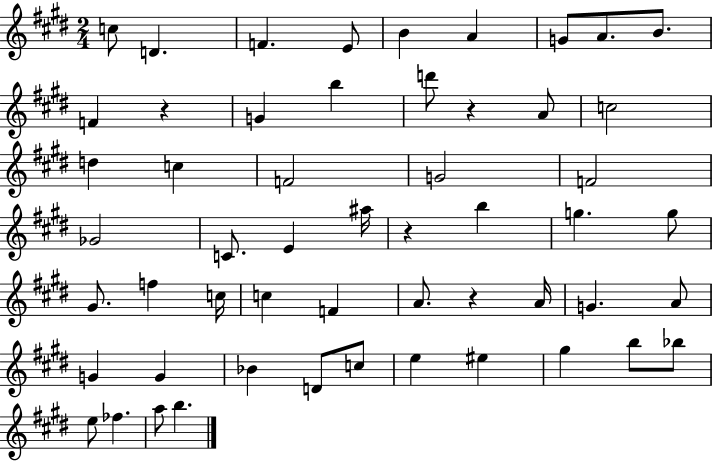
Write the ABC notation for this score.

X:1
T:
M:2/4
L:1/8
K:E
=c =D3 | =F3 E | B2 A2 | =G A3/2 B3/2 |
=F2 z2 | =G2 b2 | =d' z2 A | =c4 |
=d2 =c2 | =F4 | =G4 | =F4 |
_G4 | =C3/2 E2 ^a/2 | z2 b2 | =g3 =g |
G3/2 =f2 =c/2 | =c2 =F2 | A3/2 z2 A/2 | =G3 A |
=G2 =G2 | _B2 =D =c | e2 ^e2 | g2 b _b |
e _f3 | a b3 |]